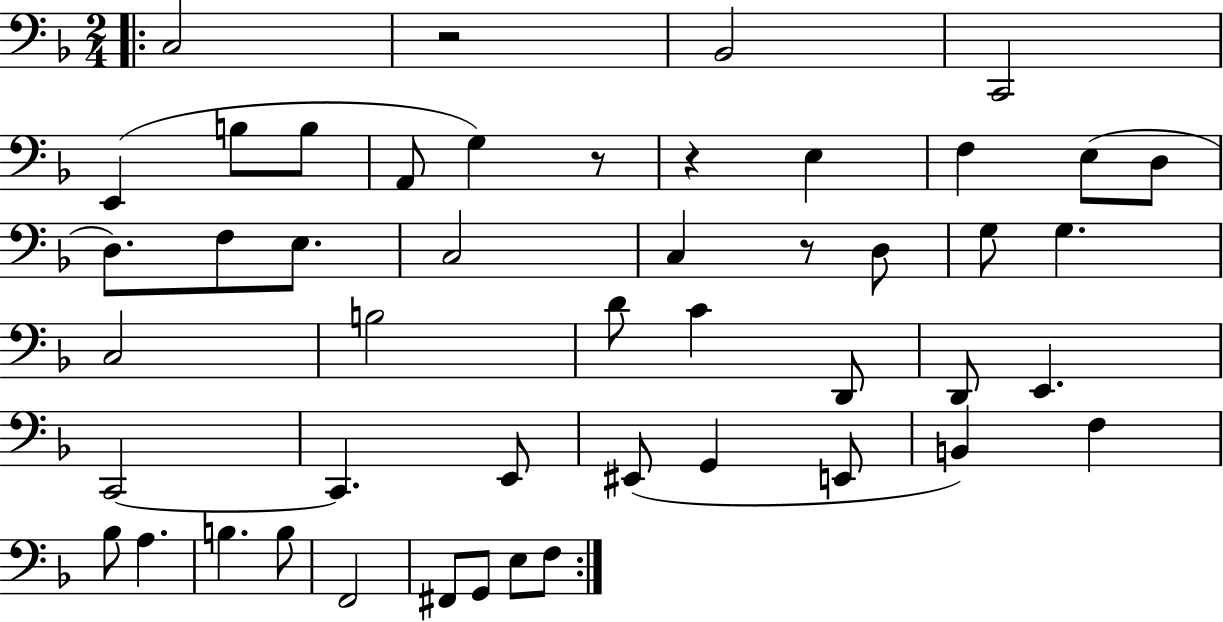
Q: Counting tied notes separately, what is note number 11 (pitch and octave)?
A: E3